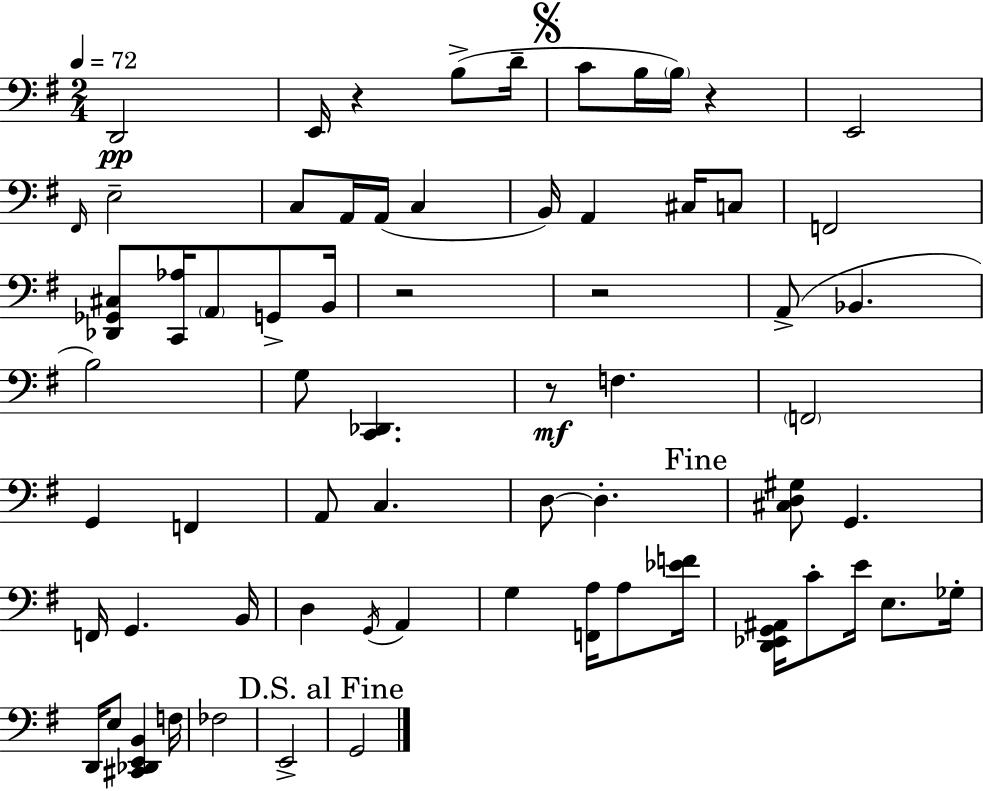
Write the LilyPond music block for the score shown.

{
  \clef bass
  \numericTimeSignature
  \time 2/4
  \key g \major
  \tempo 4 = 72
  d,2\pp | e,16 r4 b8->( d'16-- | \mark \markup { \musicglyph "scripts.segno" } c'8 b16 \parenthesize b16) r4 | e,2 | \break \grace { fis,16 } e2-- | c8 a,16 a,16( c4 | b,16) a,4 cis16 c8 | f,2 | \break <des, ges, cis>8 <c, aes>16 \parenthesize a,8 g,8-> b,16 | r2 | r2 | a,8->( bes,4. | \break b2) | g8 <c, des,>4. | r8\mf f4. | \parenthesize f,2 | \break g,4 f,4 | a,8 c4. | d8~ d4.-. | \once \override Score.RehearsalMark.break-visibility = #begin-of-line-invisible \once \override Score.RehearsalMark.self-alignment-X = #RIGHT \mark "Fine" <cis d gis>8 g,4. | \break f,16 g,4. b,16 | d4 \acciaccatura { g,16 } a,4 | g4 <f, a>16 a8 <ees' f'>16 | <d, ees, g, ais,>16 c'8-. e'16 e8. ges16-. | \break d,16 e8 <cis, des, e, b,>4 f16 | fes2 | e,2-> | g,2 | \break \once \override Score.RehearsalMark.break-visibility = #begin-of-line-invisible \once \override Score.RehearsalMark.self-alignment-X = #RIGHT \mark "D.S. al Fine" \bar "|."
}